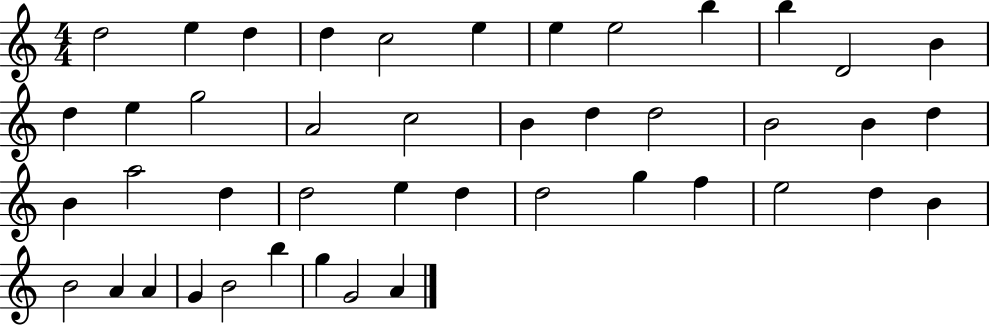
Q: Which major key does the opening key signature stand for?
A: C major